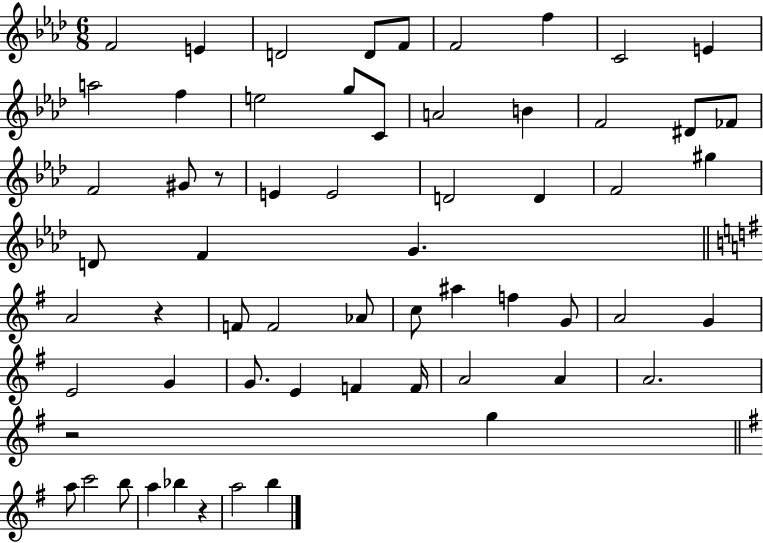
F4/h E4/q D4/h D4/e F4/e F4/h F5/q C4/h E4/q A5/h F5/q E5/h G5/e C4/e A4/h B4/q F4/h D#4/e Fb4/e F4/h G#4/e R/e E4/q E4/h D4/h D4/q F4/h G#5/q D4/e F4/q G4/q. A4/h R/q F4/e F4/h Ab4/e C5/e A#5/q F5/q G4/e A4/h G4/q E4/h G4/q G4/e. E4/q F4/q F4/s A4/h A4/q A4/h. R/h G5/q A5/e C6/h B5/e A5/q Bb5/q R/q A5/h B5/q